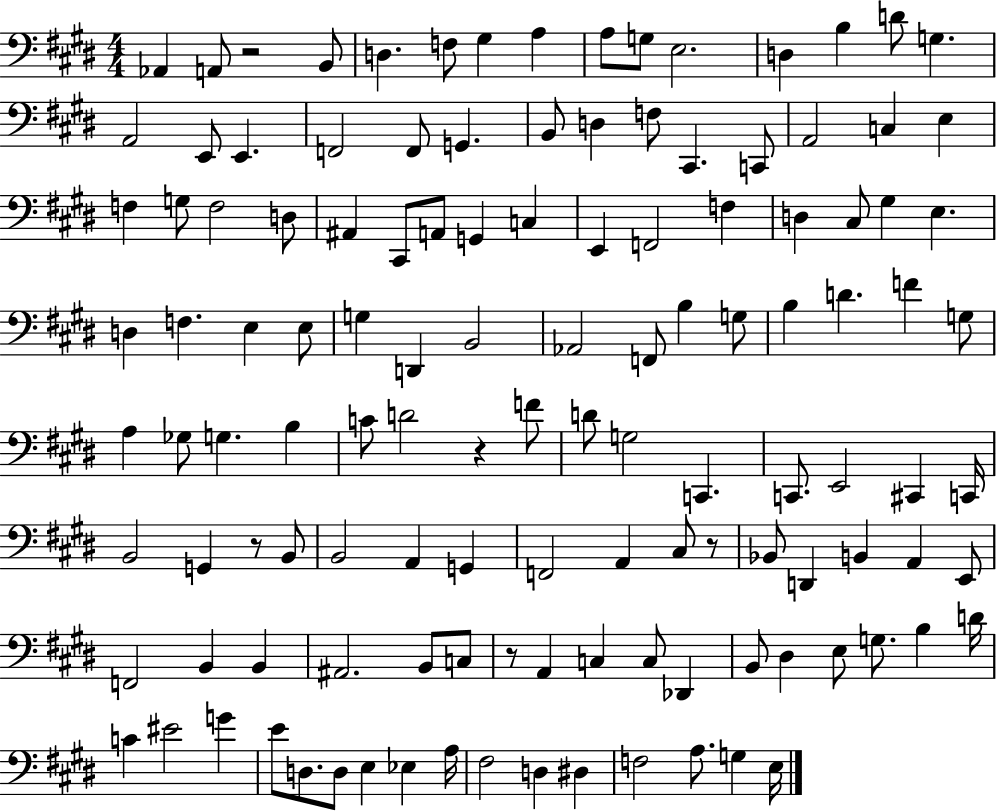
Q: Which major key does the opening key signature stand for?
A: E major